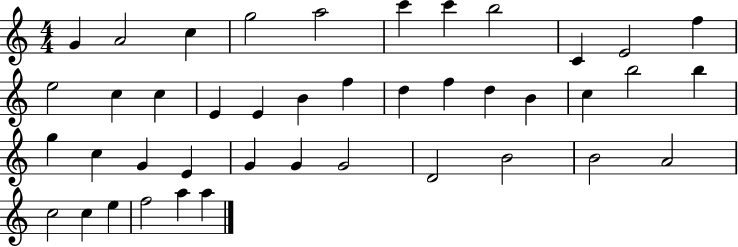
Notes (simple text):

G4/q A4/h C5/q G5/h A5/h C6/q C6/q B5/h C4/q E4/h F5/q E5/h C5/q C5/q E4/q E4/q B4/q F5/q D5/q F5/q D5/q B4/q C5/q B5/h B5/q G5/q C5/q G4/q E4/q G4/q G4/q G4/h D4/h B4/h B4/h A4/h C5/h C5/q E5/q F5/h A5/q A5/q